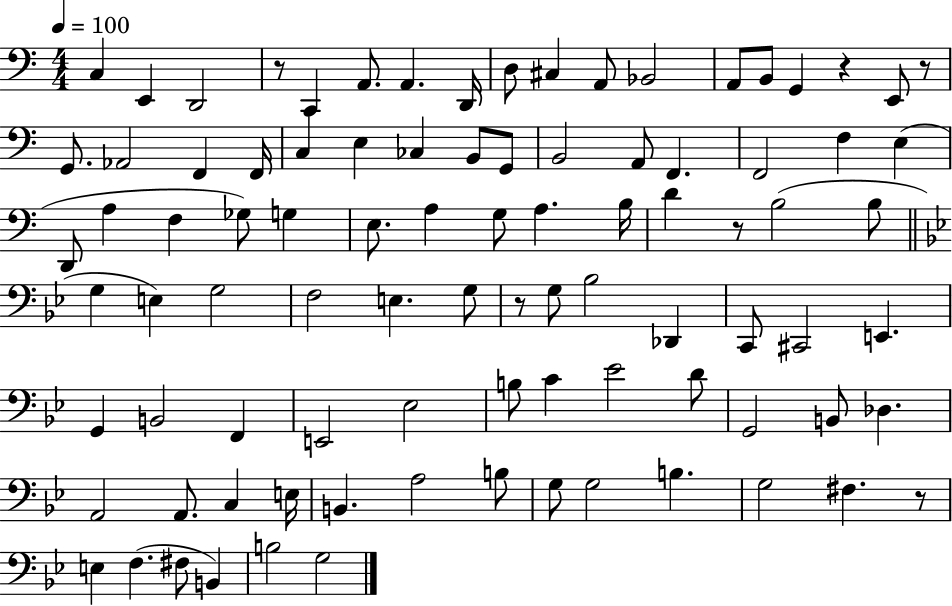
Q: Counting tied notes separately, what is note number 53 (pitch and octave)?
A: C2